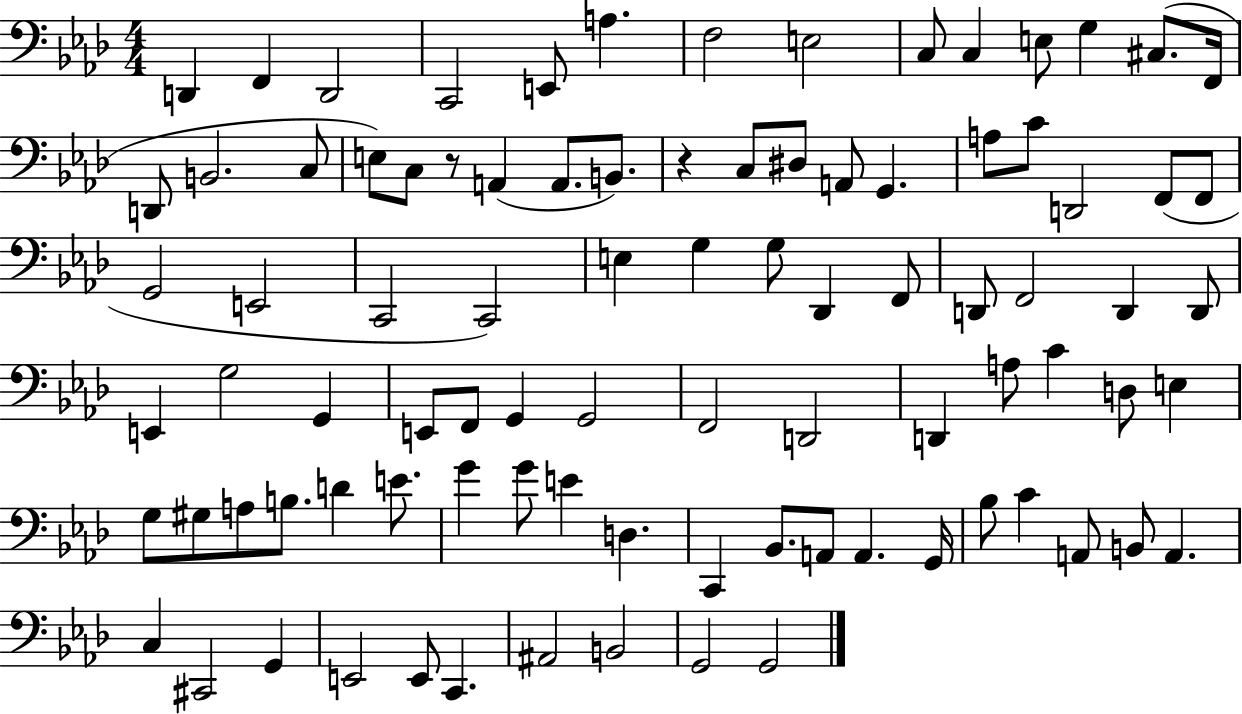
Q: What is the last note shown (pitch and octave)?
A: G2